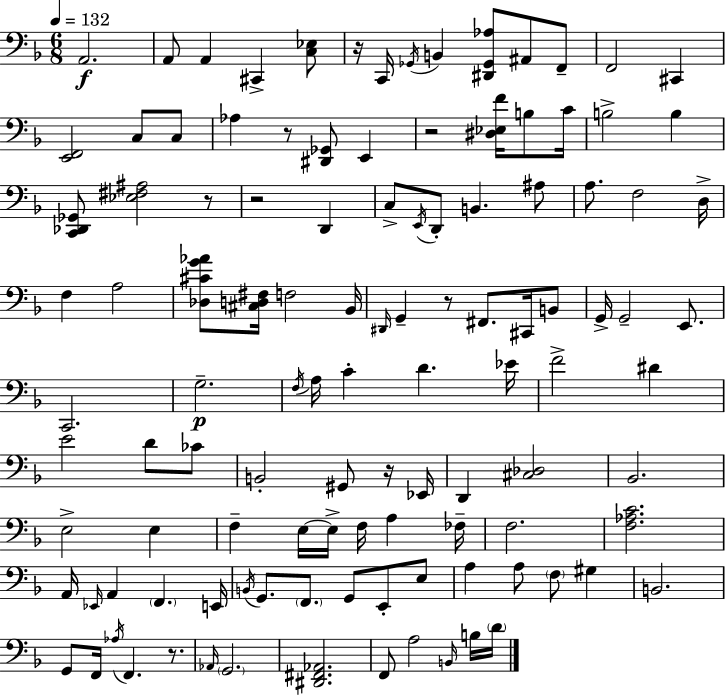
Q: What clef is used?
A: bass